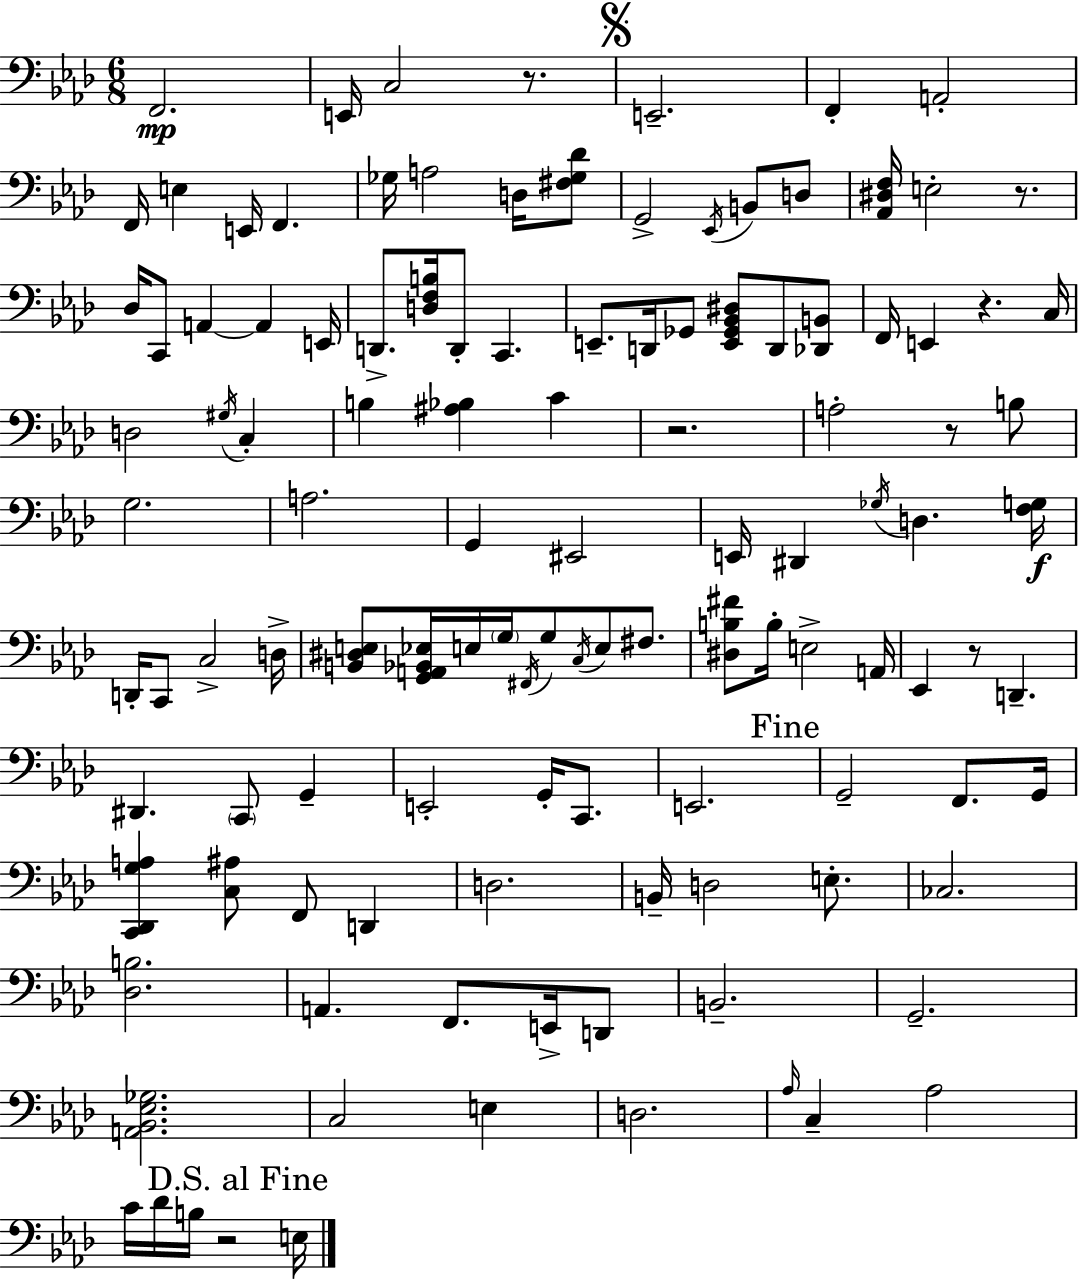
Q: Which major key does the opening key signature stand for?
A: Ab major